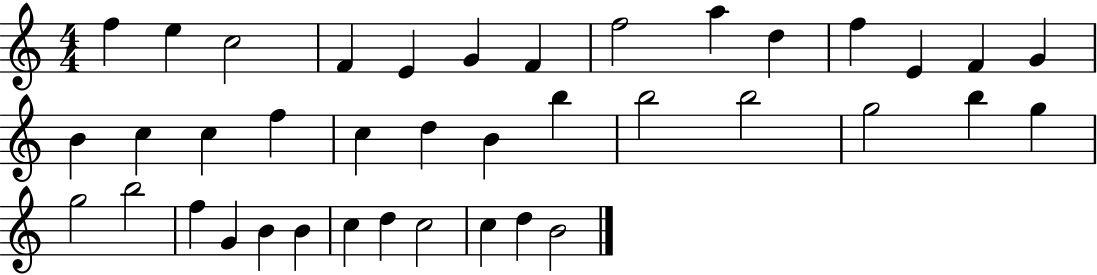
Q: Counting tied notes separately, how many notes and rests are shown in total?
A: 39